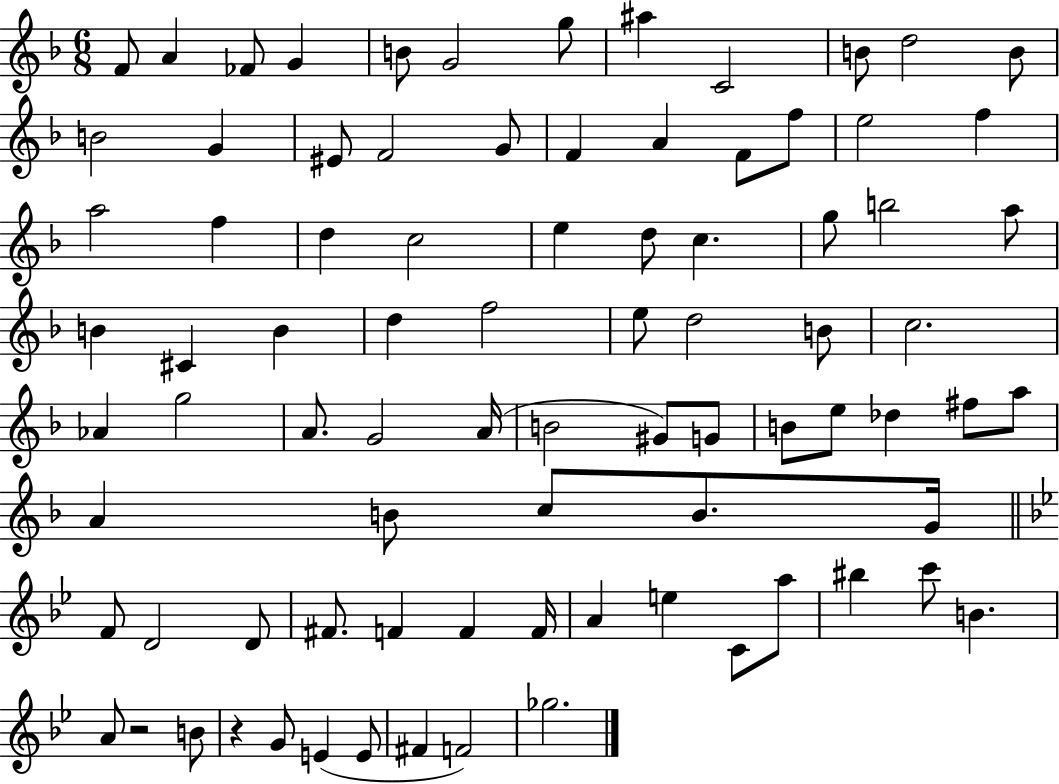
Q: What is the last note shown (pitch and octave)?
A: Gb5